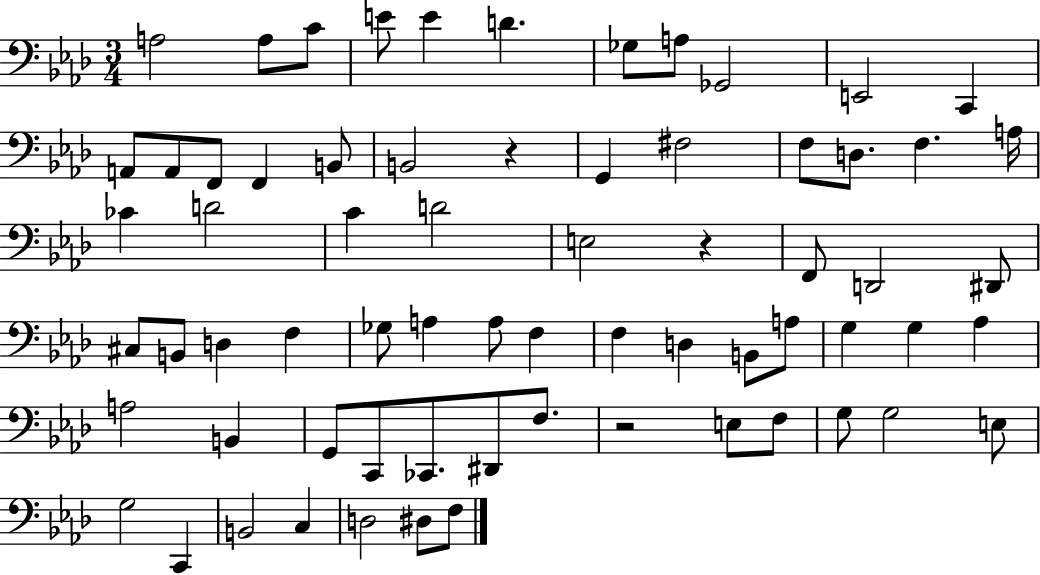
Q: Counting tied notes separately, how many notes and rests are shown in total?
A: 68